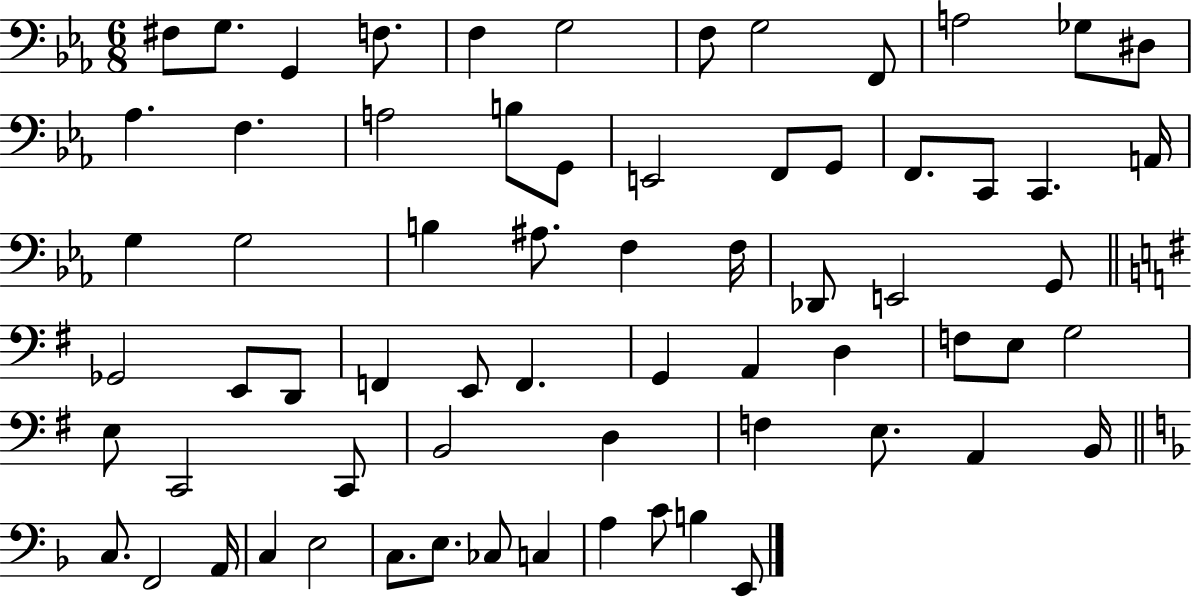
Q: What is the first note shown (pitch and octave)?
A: F#3